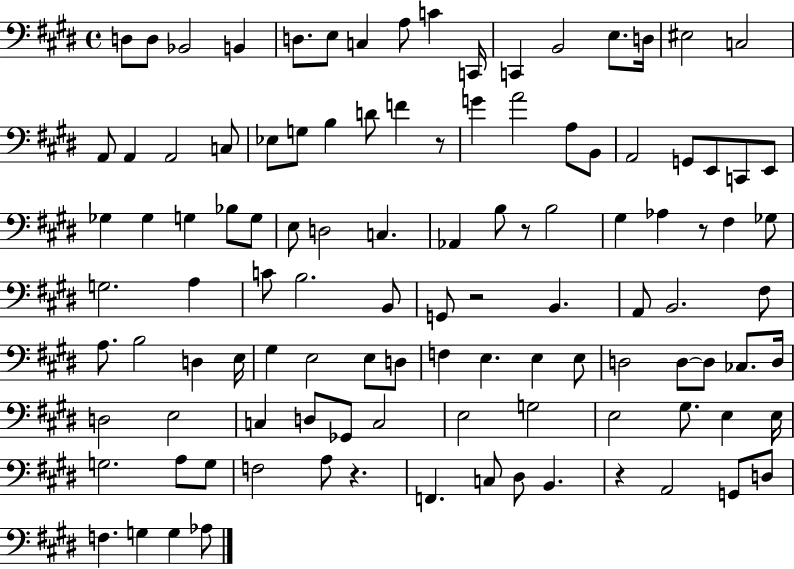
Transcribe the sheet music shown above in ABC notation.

X:1
T:
M:C
L:1/8
K:E clef=bass
=D, =D, _B,,4 =B,,2 | =D,3/2 E, =C,2 A, =C2 =C,,/2 | =C,,2 B,,4 E,3/2 =D,/2 | ^E,4 =C,4 |
A,, A,,2 A,,4 =C, | _E, =G, B,2 =D =F2 z | =G2 A4 A, B,, | A,,4 =G,, E,, =C,, E,, |
_G,2 _G,2 =G,2 _B, =G, | E, =D,4 =C,3 | _A,,2 B, z B,4 | G,2 _A,2 z F,2 _G, |
=G,6 A,2 | =C B,6 B,, | =G,, z4 B,,3 | A,, B,,6 F, |
A,3/2 B,4 =D,2 E,/2 | G,2 E,4 E, =D, | =F,2 E,3 E,2 E, | =D,4 =D,- =D, _C,3/2 =D,/2 |
=D,4 E,4 | =C,2 =D, _G,, =C,4 | E,4 =G,4 | E,4 G,3/2 E,2 E,/2 |
=G,6 A, =G, | =F,4 A, z3 | =F,,3 =C, D, B,,3 | z2 A,,4 =G,, =D, |
=F,3 =G,2 =G,2 _A, |]